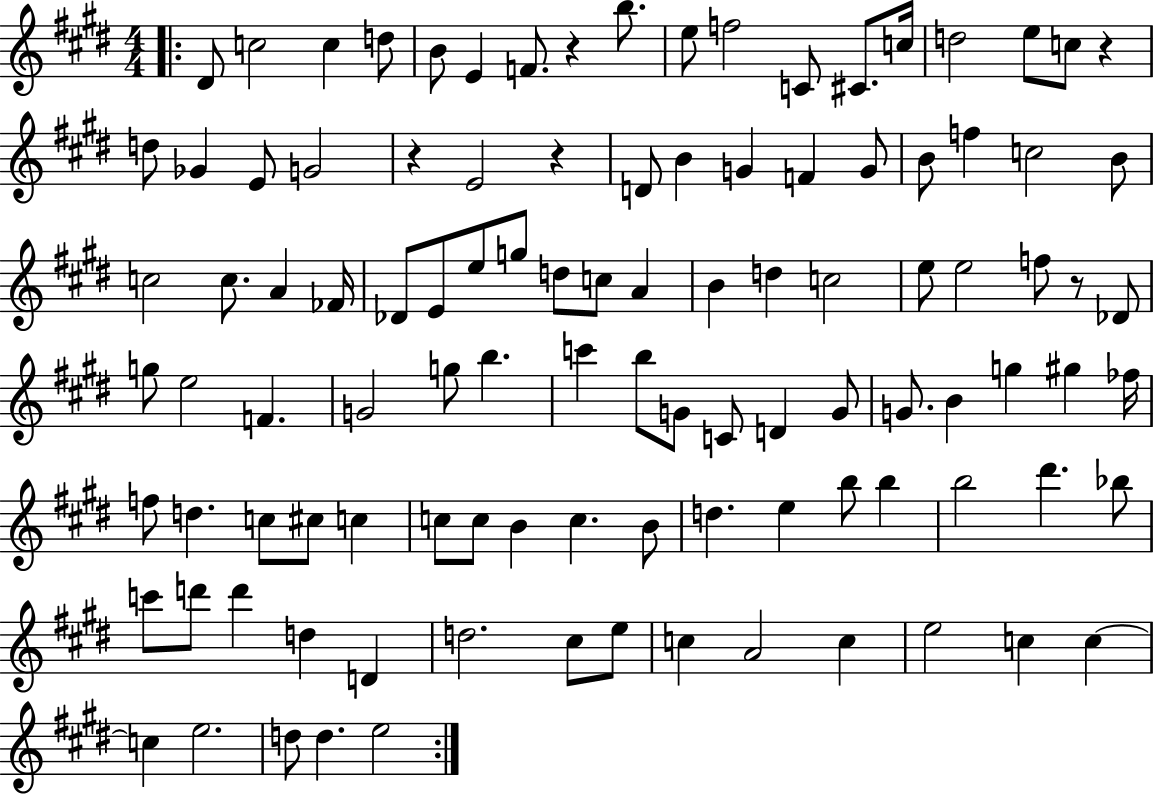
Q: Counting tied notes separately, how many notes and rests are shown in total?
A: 106